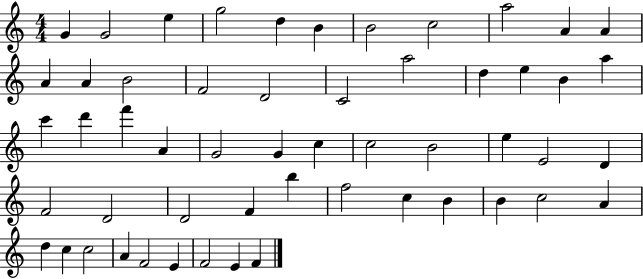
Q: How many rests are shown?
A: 0